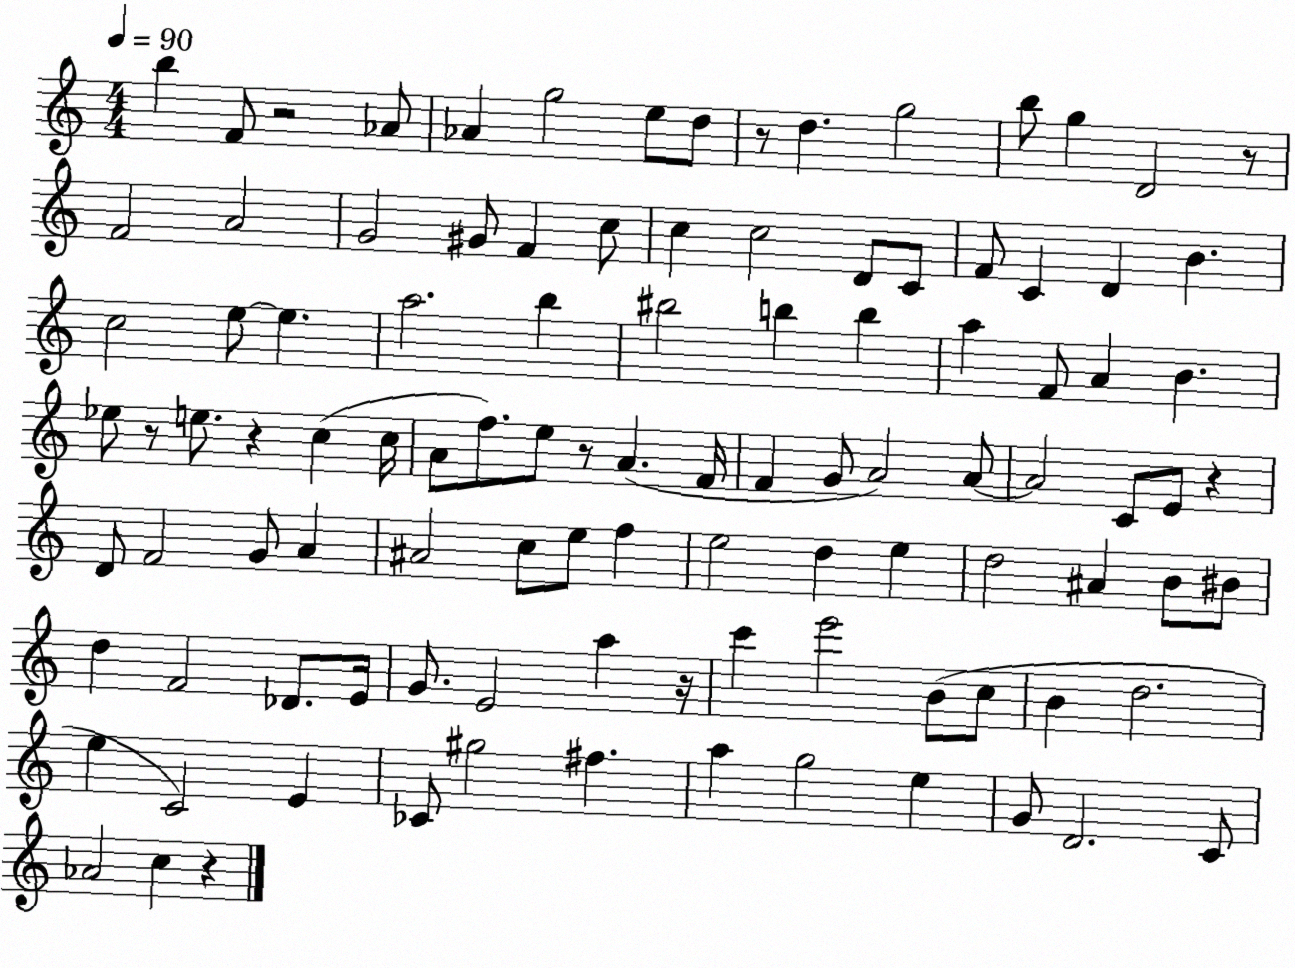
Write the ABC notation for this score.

X:1
T:
M:4/4
L:1/8
Q:1/4=90
K:C
b2 F z4 _A | _A2 g4 e d | z d3 g4 | b g2 D4 z |
F4 A4 | G4 ^G F2 c | c2 c4 D C | F C2 D2 B3 |
c4 e- e3 | a6 b2 | ^b4 =b2 =b2 | a2 F A2 B3 |
_e z =e3/2 z2 (c2 c/2 | A f3/2) e z (A3 F/2 | F2 G A4) A- | A4 C E z2 |
D F4 G A2 | ^A4 c e f2 | e4 d2 e2 | d4 ^A2 B ^B |
d2 F4 _D3/2 E/2 | G3/2 E4 a2 z/2 | c'2 e'4 (B c | B2 d6 |
e2 C4) E2 | _C ^g4 ^f3 | a2 g4 e2 | G D6 C |
_A4 c2 z2 |]